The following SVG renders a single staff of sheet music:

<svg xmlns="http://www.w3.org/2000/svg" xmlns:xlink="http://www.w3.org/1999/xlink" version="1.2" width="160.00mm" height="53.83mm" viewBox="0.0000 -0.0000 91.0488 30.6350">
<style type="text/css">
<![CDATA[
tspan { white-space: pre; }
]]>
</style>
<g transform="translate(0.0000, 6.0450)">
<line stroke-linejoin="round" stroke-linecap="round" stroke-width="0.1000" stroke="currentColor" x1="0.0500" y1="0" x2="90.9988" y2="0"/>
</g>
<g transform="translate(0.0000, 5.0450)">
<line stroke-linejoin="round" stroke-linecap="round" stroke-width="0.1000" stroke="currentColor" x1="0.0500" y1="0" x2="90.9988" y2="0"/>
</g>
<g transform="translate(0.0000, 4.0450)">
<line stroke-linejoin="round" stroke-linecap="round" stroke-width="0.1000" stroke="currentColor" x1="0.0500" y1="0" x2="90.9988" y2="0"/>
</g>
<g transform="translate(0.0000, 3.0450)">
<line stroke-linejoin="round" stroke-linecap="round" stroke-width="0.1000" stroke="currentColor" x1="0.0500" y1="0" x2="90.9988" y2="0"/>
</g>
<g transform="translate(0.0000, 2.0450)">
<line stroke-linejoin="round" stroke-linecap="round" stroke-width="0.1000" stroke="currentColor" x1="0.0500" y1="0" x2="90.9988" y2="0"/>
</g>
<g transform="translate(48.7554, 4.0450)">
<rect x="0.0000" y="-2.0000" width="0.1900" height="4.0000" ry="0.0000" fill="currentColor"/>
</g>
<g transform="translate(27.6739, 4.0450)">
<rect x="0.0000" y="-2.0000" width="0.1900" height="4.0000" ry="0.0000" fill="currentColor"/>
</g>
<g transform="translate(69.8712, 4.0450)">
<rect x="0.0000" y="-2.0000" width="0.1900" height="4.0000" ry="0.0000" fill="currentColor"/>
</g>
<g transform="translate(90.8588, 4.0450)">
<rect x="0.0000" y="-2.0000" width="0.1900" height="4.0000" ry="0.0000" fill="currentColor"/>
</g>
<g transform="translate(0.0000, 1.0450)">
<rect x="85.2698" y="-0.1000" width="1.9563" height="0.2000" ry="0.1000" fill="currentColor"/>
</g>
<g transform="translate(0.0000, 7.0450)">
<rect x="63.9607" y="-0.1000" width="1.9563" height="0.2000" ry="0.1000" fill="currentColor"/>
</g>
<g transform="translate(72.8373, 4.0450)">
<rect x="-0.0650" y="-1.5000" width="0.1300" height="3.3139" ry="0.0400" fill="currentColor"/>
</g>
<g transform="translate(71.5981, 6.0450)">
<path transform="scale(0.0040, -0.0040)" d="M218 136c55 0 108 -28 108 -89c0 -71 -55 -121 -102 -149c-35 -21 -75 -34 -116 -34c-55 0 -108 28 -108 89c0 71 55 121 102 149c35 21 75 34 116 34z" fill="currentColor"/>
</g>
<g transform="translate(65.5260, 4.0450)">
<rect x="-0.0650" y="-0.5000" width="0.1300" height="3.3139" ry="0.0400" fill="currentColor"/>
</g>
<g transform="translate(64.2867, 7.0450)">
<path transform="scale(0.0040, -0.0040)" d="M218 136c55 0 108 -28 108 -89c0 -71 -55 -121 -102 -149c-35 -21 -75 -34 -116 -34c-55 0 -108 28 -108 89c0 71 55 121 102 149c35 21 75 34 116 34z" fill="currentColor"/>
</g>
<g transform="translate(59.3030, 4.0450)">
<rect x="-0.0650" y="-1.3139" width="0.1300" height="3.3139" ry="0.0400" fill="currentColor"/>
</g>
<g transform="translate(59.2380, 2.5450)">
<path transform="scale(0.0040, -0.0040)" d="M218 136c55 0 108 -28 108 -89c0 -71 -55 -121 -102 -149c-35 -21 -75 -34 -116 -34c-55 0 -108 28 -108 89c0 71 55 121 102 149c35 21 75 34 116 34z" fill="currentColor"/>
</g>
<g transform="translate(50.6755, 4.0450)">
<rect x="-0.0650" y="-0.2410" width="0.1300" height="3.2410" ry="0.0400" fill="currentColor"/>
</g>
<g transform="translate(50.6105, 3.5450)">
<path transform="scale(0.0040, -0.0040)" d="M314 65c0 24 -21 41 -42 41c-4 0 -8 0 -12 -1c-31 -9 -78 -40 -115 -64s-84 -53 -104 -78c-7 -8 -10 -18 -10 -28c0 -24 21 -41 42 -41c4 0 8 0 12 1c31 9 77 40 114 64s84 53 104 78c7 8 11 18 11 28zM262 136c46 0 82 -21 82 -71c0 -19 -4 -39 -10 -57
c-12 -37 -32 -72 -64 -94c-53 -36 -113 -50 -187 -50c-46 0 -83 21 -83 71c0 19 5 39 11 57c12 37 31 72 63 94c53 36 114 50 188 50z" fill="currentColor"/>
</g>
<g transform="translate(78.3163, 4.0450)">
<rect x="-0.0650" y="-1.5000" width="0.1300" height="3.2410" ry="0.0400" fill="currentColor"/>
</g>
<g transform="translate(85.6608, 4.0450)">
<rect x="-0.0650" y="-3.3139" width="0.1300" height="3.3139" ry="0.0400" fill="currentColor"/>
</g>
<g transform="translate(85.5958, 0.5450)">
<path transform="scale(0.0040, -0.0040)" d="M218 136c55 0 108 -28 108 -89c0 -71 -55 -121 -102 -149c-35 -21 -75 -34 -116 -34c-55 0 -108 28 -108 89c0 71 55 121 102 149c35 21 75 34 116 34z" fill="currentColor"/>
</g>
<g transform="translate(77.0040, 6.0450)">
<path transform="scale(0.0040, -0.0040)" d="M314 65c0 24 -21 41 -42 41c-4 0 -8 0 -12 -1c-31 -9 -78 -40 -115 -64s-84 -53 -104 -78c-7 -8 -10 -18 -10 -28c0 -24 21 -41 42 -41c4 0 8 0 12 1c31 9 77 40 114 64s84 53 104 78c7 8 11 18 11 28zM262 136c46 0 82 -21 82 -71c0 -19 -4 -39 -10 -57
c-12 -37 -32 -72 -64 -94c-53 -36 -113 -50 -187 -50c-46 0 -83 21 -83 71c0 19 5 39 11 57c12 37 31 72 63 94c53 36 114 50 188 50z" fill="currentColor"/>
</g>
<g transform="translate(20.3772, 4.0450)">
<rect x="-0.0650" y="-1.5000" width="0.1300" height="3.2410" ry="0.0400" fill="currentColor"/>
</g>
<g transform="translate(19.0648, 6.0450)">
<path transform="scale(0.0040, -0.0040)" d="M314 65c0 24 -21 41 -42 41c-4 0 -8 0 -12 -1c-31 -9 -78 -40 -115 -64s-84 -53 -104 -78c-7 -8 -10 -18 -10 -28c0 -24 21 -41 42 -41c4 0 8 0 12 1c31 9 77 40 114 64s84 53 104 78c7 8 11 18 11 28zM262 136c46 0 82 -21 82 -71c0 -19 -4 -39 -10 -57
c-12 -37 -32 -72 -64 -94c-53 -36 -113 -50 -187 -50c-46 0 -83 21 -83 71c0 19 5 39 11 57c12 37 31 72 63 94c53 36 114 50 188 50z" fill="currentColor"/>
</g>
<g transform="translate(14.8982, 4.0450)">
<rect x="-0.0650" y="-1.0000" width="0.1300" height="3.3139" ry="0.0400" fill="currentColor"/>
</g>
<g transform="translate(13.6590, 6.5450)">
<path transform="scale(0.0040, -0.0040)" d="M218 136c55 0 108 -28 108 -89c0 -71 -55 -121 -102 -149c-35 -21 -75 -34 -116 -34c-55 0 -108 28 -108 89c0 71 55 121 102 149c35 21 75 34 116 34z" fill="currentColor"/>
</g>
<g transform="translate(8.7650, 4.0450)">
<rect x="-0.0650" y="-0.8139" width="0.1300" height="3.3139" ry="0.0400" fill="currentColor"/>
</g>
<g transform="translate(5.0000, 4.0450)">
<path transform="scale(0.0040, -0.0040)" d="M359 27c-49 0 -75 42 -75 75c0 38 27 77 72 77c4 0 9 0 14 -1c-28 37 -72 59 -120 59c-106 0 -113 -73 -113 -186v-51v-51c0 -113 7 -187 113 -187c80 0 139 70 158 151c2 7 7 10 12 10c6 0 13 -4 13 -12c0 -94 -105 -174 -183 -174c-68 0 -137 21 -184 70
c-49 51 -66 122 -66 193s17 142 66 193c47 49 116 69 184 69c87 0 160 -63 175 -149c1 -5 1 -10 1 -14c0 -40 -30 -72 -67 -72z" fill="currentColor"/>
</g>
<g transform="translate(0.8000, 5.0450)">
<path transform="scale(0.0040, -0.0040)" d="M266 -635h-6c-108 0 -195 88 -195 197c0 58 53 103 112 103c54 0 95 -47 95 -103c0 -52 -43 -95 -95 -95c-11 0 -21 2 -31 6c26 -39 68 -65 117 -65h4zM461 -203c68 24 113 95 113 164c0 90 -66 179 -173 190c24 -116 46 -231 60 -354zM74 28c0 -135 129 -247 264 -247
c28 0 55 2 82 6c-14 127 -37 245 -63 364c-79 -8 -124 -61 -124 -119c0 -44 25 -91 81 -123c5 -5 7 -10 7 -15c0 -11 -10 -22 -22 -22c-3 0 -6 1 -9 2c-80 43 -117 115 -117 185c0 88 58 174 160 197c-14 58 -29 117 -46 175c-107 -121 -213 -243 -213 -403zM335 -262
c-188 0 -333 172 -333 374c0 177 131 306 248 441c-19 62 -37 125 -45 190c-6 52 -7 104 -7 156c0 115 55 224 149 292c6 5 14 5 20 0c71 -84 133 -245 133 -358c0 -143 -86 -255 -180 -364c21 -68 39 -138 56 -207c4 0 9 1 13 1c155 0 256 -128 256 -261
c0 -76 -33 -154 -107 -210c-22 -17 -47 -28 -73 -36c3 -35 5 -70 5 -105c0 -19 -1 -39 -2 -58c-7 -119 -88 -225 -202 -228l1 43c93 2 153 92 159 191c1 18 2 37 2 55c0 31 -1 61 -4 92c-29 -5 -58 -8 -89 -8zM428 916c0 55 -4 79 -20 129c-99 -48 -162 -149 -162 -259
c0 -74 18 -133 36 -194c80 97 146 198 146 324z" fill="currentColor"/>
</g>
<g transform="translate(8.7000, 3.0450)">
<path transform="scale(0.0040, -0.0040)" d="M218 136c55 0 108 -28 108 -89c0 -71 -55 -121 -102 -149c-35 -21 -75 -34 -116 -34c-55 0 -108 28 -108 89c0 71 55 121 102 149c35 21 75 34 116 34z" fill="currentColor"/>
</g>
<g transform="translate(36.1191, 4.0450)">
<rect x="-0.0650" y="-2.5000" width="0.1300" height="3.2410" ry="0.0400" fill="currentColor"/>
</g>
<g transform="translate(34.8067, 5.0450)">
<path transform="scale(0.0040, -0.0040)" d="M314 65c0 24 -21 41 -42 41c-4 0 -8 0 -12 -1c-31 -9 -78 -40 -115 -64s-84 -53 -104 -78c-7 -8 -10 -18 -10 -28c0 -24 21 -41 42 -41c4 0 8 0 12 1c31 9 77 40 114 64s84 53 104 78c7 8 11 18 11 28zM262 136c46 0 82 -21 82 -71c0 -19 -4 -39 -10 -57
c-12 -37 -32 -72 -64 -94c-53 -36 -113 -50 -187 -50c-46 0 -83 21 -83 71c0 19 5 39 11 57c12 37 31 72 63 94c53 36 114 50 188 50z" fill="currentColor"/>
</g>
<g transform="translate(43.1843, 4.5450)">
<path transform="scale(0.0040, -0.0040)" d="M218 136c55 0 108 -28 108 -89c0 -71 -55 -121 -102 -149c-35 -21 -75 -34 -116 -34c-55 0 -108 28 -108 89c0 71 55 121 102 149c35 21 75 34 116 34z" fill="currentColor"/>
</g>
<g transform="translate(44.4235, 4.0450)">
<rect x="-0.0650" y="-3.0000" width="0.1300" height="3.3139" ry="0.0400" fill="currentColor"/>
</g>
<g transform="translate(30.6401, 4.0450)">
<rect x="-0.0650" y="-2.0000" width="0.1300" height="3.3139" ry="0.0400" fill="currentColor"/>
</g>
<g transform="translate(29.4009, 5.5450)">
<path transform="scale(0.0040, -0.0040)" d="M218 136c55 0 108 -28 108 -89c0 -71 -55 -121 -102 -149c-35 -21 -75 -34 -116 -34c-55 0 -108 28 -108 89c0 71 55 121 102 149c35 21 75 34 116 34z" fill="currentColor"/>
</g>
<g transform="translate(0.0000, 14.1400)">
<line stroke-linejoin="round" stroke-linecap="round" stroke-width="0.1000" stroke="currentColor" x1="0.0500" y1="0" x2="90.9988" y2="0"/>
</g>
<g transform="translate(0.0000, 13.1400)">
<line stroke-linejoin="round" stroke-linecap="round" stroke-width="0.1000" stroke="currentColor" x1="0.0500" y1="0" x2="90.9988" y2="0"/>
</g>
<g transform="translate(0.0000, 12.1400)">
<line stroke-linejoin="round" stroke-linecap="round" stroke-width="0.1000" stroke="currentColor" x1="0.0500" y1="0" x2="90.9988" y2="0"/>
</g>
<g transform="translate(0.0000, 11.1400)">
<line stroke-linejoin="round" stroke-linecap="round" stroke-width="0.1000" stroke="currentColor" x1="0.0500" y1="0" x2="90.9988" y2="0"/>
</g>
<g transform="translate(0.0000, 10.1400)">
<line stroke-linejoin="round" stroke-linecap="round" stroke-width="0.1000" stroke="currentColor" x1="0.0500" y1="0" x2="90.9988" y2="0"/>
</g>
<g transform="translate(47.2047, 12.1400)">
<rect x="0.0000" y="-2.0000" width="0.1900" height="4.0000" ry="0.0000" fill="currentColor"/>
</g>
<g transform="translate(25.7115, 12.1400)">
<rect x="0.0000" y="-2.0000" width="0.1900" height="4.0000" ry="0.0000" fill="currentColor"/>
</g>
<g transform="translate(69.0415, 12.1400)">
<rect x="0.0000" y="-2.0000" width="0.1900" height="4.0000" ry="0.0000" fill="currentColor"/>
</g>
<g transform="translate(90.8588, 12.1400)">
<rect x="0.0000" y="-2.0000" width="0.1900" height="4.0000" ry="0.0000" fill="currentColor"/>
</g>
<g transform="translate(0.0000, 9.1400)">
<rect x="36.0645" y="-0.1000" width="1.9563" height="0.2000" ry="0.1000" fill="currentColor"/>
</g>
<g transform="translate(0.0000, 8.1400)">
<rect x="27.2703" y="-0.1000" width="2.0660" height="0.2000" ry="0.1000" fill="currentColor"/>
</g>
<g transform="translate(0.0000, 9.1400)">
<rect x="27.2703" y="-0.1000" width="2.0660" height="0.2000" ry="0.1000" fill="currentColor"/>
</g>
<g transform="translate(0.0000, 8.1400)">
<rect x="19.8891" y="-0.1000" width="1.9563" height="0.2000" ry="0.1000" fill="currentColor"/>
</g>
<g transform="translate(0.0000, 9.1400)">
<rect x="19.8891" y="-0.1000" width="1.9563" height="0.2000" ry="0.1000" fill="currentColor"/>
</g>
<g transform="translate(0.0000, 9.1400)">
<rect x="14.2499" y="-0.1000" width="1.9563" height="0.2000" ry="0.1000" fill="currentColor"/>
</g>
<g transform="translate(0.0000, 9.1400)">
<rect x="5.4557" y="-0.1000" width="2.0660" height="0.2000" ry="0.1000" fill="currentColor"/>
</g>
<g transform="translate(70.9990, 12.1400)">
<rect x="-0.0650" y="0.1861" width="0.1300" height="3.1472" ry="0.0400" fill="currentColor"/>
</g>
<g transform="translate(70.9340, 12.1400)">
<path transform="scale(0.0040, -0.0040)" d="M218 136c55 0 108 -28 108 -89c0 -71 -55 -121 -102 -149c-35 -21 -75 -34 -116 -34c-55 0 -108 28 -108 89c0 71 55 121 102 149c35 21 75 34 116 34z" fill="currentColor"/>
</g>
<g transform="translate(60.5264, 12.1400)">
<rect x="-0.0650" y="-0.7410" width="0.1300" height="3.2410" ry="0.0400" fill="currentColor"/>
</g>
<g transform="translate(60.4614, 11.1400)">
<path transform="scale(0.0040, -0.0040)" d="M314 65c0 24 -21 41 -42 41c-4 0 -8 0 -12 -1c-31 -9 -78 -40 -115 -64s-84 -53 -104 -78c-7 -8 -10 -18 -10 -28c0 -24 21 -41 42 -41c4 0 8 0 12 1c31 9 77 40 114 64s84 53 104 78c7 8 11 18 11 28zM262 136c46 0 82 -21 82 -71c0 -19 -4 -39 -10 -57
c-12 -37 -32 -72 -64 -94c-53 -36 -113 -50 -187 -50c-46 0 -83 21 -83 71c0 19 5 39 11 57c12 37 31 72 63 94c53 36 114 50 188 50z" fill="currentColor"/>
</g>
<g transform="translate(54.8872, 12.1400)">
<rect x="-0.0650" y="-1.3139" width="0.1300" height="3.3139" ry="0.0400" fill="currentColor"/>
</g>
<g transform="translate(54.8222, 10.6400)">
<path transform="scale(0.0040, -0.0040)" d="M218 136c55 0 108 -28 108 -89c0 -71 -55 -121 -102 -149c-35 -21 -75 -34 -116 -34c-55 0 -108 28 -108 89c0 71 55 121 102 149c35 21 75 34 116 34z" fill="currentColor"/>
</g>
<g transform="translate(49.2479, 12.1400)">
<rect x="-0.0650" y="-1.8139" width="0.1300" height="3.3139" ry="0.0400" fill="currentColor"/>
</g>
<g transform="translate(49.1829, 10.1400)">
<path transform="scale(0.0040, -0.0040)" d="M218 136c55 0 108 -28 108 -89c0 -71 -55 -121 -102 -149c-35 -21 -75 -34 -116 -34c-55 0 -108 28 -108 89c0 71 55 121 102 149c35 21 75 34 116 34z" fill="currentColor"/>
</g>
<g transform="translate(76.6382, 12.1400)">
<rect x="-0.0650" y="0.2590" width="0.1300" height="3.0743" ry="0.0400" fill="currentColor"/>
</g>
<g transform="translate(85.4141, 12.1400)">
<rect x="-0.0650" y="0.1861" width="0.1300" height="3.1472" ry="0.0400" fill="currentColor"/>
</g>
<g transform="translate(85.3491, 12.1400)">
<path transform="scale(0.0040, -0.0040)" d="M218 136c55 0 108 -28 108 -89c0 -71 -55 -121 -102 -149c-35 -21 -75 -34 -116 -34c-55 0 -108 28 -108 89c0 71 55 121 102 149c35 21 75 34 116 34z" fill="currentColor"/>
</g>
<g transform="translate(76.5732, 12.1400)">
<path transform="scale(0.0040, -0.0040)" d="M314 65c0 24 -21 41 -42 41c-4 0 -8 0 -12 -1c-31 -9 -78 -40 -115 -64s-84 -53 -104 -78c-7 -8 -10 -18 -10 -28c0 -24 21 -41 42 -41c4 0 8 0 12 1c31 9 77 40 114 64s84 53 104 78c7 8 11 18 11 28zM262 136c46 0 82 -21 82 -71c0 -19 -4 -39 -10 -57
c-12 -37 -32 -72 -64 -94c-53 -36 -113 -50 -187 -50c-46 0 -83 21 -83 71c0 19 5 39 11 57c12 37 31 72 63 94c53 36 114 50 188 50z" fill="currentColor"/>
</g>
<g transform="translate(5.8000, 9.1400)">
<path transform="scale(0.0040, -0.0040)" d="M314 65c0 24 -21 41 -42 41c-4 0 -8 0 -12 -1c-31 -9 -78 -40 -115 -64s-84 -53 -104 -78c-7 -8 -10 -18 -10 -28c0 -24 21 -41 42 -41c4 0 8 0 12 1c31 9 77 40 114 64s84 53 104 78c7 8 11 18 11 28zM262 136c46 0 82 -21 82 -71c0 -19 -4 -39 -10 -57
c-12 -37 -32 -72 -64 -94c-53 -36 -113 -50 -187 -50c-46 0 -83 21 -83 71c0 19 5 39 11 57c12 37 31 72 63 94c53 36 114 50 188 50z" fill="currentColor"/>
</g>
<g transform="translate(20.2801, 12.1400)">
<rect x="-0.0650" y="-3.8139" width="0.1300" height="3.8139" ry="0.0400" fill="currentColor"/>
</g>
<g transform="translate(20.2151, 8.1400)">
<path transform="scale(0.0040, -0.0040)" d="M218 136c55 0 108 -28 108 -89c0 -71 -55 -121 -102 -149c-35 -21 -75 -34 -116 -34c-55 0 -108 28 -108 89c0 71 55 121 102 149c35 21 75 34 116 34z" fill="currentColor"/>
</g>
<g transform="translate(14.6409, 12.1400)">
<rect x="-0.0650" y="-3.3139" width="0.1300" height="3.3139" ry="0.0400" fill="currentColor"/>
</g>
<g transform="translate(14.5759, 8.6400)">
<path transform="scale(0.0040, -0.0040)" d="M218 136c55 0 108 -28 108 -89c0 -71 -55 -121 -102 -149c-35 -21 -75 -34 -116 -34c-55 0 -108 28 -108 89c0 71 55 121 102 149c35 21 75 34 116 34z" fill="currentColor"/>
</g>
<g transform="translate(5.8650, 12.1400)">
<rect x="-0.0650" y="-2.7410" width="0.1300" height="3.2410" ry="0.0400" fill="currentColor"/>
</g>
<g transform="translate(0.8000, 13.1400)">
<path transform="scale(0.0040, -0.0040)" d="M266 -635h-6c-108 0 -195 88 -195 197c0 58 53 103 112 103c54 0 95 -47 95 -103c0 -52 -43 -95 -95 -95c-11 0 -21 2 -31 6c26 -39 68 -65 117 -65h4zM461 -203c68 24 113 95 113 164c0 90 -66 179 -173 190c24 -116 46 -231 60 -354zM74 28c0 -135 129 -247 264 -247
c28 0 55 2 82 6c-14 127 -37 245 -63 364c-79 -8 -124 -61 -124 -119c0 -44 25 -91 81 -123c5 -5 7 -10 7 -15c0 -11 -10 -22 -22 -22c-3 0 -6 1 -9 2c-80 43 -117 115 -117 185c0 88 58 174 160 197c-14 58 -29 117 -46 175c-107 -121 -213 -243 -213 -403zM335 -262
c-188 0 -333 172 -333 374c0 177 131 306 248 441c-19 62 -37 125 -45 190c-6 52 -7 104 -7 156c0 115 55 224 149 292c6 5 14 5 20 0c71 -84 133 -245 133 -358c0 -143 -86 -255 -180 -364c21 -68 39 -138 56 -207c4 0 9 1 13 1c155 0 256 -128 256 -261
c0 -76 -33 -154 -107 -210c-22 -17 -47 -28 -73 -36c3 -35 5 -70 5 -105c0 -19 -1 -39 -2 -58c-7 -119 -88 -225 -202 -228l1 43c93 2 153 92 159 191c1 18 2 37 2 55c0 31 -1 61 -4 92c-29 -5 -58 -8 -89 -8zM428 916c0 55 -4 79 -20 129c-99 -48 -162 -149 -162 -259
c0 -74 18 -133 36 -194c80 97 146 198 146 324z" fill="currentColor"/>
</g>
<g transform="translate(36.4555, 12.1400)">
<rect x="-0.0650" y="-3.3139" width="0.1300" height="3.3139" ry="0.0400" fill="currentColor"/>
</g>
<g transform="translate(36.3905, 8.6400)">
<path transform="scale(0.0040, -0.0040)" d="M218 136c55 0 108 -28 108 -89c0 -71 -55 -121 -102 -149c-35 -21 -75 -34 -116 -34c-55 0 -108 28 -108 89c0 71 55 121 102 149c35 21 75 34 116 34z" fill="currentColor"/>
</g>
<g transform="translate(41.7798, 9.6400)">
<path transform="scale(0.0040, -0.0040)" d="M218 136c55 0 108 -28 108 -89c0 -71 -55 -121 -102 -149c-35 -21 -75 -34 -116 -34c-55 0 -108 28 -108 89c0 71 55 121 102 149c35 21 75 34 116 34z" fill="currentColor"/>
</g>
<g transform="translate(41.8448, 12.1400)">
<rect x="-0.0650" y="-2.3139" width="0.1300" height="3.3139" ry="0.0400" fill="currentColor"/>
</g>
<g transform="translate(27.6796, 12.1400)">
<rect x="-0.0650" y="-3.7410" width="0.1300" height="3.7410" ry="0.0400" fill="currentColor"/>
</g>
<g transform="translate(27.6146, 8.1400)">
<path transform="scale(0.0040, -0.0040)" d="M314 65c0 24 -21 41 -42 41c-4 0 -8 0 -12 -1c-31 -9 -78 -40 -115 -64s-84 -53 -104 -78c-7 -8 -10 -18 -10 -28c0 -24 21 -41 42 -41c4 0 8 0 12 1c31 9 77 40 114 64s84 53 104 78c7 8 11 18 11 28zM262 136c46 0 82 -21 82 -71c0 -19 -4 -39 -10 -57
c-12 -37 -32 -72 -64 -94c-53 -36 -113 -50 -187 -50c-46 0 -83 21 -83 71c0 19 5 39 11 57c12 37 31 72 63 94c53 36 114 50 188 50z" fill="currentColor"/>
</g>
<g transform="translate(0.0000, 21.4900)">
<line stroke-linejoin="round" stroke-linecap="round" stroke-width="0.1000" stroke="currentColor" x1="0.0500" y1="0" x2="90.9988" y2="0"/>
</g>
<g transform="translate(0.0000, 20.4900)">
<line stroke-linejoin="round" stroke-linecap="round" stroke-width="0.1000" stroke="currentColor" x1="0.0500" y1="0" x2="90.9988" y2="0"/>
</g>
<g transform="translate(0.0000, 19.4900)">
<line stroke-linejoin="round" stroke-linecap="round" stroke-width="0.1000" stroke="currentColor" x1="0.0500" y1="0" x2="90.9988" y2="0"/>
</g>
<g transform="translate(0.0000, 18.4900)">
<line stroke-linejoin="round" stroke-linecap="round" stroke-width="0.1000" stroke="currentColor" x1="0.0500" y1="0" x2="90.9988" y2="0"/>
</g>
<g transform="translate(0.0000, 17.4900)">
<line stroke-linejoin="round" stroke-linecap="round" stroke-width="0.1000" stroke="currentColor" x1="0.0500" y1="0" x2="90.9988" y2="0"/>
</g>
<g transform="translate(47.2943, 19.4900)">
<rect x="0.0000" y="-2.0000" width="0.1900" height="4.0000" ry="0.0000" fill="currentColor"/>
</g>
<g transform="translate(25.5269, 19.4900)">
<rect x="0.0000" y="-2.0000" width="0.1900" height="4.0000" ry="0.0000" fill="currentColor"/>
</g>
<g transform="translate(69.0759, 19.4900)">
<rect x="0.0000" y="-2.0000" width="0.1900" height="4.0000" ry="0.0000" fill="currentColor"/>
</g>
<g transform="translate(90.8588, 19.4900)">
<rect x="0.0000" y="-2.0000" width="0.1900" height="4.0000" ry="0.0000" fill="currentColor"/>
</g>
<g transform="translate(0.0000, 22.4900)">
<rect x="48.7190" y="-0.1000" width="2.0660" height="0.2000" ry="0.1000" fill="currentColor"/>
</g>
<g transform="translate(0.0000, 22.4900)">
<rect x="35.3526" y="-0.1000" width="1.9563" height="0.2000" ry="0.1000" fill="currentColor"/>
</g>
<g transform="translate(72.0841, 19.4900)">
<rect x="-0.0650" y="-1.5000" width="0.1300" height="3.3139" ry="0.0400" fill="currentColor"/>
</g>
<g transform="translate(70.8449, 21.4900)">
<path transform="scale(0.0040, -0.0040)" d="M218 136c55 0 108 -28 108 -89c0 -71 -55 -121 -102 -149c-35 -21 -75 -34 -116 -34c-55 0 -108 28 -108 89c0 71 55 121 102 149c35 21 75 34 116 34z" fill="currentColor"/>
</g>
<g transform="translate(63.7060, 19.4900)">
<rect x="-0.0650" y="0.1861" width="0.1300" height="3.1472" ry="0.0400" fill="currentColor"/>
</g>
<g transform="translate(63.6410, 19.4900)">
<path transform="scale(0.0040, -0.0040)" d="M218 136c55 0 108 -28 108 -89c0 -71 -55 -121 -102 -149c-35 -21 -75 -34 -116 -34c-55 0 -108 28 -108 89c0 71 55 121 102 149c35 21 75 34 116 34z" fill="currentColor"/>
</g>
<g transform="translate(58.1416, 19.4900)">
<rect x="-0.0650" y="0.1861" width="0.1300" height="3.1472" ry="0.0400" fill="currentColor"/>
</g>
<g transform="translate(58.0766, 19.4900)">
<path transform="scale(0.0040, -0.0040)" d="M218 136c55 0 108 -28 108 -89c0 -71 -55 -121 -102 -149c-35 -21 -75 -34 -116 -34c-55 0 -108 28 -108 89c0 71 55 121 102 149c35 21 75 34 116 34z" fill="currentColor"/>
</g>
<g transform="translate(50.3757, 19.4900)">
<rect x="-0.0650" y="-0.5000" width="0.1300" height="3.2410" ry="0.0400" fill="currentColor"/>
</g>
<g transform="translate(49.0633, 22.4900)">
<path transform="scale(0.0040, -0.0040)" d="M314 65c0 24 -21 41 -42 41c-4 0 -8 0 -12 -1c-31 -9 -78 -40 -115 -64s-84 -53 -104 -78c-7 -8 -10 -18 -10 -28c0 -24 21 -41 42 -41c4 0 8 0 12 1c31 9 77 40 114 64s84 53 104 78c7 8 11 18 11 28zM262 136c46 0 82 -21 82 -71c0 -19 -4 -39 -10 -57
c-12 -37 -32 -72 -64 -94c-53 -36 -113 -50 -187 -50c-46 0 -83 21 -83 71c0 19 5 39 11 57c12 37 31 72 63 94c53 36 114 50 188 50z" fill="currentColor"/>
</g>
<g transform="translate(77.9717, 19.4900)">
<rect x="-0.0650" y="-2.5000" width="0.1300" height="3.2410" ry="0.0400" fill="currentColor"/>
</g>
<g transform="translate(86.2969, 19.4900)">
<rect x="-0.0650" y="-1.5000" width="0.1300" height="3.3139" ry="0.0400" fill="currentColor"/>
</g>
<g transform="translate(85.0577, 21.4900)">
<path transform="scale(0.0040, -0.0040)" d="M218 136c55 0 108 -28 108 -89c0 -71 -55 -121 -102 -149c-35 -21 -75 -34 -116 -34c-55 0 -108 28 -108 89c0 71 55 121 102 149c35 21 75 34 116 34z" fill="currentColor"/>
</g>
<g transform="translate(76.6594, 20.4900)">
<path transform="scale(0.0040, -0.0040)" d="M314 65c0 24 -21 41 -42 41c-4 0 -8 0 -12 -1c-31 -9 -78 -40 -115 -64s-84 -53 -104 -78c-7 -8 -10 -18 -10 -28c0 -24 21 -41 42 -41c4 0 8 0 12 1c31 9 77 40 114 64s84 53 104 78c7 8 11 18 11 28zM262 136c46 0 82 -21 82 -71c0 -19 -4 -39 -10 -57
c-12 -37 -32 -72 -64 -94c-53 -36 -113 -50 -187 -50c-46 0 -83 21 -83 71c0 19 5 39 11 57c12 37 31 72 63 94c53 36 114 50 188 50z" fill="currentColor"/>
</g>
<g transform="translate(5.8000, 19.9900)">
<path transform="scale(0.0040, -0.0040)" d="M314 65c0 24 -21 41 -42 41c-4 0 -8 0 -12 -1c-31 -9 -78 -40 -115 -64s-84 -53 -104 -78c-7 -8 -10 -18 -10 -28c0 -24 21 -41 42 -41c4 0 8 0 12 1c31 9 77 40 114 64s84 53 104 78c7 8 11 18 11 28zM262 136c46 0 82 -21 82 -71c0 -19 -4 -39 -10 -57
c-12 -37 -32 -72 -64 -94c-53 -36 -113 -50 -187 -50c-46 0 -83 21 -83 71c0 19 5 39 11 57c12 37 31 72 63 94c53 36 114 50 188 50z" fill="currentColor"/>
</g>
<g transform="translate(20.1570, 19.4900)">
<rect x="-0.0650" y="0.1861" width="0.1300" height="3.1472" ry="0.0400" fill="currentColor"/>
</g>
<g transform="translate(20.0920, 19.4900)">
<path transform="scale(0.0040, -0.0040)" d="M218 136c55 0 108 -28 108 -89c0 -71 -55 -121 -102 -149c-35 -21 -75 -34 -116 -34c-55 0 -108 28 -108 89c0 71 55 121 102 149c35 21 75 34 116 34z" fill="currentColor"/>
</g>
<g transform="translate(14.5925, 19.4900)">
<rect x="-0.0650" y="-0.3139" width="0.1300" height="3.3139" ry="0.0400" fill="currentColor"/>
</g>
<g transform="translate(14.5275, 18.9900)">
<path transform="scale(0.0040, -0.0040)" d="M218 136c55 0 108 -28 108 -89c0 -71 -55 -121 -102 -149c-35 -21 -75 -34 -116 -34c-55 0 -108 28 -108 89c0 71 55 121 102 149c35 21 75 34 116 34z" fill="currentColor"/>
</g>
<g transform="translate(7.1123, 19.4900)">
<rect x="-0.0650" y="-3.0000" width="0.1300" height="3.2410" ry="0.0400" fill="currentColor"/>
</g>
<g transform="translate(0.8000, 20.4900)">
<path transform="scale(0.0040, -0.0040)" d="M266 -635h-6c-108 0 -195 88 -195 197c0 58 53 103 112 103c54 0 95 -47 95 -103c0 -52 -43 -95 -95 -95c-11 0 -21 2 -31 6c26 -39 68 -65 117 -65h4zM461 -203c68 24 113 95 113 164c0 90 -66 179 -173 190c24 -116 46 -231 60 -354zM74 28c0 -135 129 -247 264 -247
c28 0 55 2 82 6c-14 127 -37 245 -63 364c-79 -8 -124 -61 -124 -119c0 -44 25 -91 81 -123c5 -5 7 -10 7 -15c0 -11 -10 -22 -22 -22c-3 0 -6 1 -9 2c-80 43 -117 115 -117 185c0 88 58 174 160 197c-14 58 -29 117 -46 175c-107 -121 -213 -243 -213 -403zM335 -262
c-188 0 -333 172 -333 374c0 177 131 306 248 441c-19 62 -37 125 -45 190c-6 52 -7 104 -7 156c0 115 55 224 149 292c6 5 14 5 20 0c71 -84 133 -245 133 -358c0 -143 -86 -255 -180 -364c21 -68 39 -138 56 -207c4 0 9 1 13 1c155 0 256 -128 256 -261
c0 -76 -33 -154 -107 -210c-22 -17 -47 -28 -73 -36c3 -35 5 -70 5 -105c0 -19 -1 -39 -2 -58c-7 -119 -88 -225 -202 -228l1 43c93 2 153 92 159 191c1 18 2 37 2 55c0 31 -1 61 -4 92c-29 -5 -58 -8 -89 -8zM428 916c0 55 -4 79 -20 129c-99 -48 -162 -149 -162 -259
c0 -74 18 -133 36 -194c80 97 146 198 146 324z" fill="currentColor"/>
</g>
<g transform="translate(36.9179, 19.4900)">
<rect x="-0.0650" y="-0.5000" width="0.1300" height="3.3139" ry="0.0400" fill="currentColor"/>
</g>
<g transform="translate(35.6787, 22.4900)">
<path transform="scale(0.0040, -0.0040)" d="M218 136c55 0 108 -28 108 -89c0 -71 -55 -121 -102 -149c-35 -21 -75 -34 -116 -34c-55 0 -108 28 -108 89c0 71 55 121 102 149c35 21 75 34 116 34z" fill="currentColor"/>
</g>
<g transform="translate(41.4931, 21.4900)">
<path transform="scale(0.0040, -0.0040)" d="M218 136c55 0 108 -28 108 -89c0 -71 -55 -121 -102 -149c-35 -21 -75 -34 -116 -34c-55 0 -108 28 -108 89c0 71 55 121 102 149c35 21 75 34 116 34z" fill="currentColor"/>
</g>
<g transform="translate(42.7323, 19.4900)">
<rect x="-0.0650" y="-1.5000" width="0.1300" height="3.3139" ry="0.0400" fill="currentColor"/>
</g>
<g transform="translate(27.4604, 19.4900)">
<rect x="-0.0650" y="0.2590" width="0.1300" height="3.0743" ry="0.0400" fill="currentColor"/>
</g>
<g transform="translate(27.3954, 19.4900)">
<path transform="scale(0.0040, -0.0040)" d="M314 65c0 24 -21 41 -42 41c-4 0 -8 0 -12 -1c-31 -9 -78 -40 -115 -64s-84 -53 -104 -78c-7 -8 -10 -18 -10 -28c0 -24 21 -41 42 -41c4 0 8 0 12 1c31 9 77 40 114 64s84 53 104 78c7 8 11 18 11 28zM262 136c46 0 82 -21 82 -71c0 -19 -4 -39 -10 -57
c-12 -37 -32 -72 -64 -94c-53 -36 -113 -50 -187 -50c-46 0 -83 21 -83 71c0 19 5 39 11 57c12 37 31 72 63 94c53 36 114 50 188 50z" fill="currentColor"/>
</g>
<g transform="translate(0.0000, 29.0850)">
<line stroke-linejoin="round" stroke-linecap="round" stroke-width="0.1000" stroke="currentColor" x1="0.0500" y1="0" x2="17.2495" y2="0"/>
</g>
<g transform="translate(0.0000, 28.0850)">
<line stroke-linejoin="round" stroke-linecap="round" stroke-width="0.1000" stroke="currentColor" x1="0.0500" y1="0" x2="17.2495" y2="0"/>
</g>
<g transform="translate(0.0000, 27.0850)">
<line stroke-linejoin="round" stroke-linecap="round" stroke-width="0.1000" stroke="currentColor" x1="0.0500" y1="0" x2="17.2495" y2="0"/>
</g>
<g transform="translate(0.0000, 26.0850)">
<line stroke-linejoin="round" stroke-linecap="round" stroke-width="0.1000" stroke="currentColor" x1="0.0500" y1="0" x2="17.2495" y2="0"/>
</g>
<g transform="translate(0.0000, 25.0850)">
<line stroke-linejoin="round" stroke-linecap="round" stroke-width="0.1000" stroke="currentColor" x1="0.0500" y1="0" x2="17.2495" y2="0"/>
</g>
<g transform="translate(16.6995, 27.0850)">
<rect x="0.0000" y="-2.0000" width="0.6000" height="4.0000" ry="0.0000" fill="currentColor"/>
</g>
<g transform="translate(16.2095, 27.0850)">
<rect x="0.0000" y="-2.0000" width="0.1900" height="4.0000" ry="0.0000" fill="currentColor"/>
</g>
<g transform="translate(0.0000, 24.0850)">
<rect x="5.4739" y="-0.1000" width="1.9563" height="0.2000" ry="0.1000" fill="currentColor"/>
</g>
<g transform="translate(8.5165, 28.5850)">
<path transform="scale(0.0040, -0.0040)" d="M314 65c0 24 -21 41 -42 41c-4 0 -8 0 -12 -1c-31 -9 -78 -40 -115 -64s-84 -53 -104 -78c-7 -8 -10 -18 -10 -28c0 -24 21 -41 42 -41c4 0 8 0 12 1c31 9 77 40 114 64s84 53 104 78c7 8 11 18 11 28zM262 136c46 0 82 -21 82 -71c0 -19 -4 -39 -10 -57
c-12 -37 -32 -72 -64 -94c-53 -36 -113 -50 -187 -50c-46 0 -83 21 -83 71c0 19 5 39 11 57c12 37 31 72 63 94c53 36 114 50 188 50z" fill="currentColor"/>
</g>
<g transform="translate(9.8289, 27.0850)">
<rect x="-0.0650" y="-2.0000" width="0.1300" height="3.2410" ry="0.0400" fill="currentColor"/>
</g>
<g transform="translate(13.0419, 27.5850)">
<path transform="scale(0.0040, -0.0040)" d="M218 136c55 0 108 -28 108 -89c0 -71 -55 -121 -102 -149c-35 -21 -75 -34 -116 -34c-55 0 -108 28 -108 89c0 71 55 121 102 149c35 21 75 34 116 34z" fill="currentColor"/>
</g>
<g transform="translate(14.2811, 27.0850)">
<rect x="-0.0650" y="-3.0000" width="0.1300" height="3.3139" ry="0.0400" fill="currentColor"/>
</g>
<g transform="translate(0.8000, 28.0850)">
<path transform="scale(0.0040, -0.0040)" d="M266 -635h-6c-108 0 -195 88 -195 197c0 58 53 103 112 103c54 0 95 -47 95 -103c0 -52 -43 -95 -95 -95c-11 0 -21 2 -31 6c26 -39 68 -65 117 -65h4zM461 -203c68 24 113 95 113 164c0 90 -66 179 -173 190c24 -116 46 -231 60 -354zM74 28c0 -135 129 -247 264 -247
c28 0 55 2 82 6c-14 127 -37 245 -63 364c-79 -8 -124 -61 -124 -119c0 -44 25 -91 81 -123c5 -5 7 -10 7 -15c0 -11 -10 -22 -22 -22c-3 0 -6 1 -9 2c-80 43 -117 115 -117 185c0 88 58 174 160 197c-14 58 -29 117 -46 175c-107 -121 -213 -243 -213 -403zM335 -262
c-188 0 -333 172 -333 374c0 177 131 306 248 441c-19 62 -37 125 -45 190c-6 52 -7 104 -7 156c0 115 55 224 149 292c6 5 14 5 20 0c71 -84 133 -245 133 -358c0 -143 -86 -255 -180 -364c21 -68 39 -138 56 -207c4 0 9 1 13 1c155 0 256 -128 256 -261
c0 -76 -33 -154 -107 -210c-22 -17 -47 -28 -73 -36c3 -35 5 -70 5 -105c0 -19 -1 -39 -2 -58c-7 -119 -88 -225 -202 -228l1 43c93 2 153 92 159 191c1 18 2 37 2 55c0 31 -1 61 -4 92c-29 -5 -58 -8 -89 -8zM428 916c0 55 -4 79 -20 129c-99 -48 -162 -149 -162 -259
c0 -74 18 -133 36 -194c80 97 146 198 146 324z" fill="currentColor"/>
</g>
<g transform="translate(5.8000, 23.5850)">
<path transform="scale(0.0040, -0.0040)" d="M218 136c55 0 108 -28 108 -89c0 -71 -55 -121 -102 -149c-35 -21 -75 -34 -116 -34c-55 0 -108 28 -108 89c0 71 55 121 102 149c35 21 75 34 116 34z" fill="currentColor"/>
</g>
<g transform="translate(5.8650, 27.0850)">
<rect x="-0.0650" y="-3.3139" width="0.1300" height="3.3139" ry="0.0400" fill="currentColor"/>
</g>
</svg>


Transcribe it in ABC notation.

X:1
T:
M:C
L:1/8
K:C
d2 D2 E4 | F2 G4 A2 | c4 e2 C2 | E2 E4 b2 |
a4 b2 c'2 | c'4 b2 g2 | f2 e2 d4 | B2 B4 B2 |
A4 c2 B2 | B4 C2 E2 | C4 B2 B2 | E2 G4 E2 |
b2 F4 A2 |]